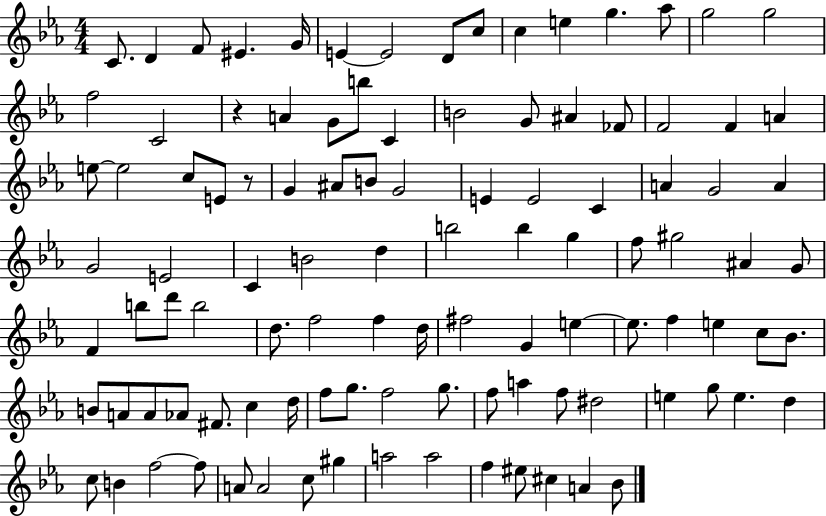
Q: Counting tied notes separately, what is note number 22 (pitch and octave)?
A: B4